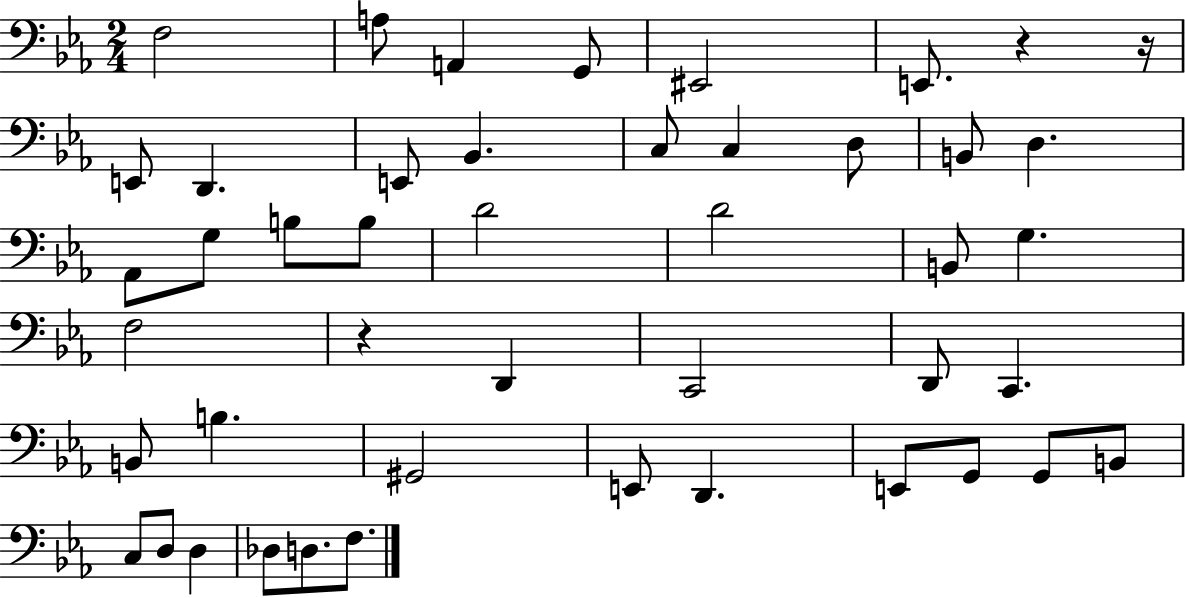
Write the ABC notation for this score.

X:1
T:
M:2/4
L:1/8
K:Eb clef=bass
F,4 | =A, =A,,2 G,, | ^E,,4 | =E,,3/2 z2 z/2 |
=E,, D,,3 | =E,, B,,3 | C, C,2 D, | =B,, D,3 |
A,, G, =B, =B, | D4 | D4 | =B,, G,3 |
F,4 | z2 D,,2 | C,,4 | D,, C,,3 |
=B,, =B,3 | ^G,,4 | =E,, D,,3 | =E,, G,, G,, =B,, |
C, D, D,2 | _D, =D,3/2 F,3/2 |]